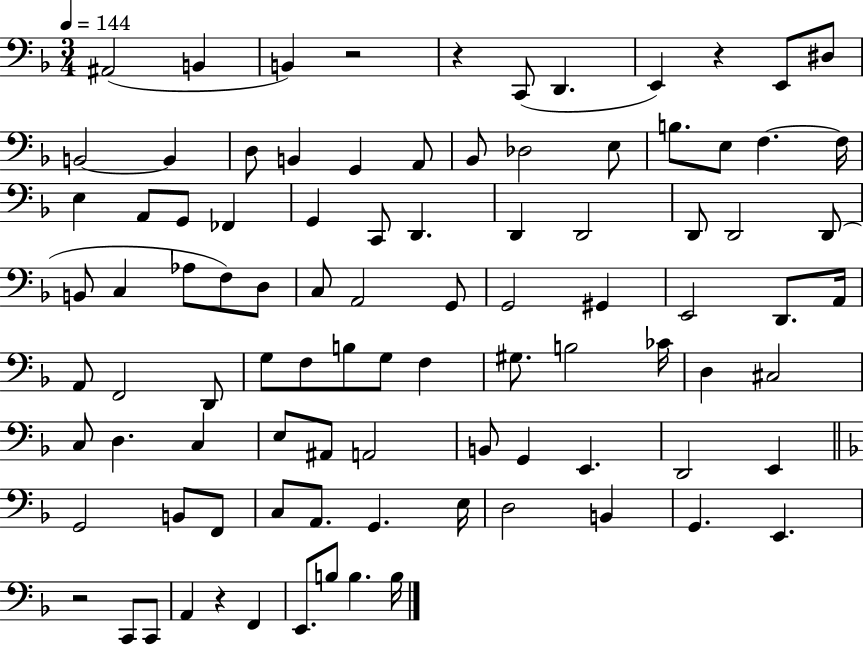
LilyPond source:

{
  \clef bass
  \numericTimeSignature
  \time 3/4
  \key f \major
  \tempo 4 = 144
  ais,2( b,4 | b,4) r2 | r4 c,8( d,4. | e,4) r4 e,8 dis8 | \break b,2~ b,4 | d8 b,4 g,4 a,8 | bes,8 des2 e8 | b8. e8 f4.~ f16 | \break e4 a,8 g,8 fes,4 | g,4 c,8 d,4. | d,4 d,2 | d,8 d,2 d,8( | \break b,8 c4 aes8 f8) d8 | c8 a,2 g,8 | g,2 gis,4 | e,2 d,8. a,16 | \break a,8 f,2 d,8 | g8 f8 b8 g8 f4 | gis8. b2 ces'16 | d4 cis2 | \break c8 d4. c4 | e8 ais,8 a,2 | b,8 g,4 e,4. | d,2 e,4 | \break \bar "||" \break \key f \major g,2 b,8 f,8 | c8 a,8. g,4. e16 | d2 b,4 | g,4. e,4. | \break r2 c,8 c,8 | a,4 r4 f,4 | e,8. b8 b4. b16 | \bar "|."
}